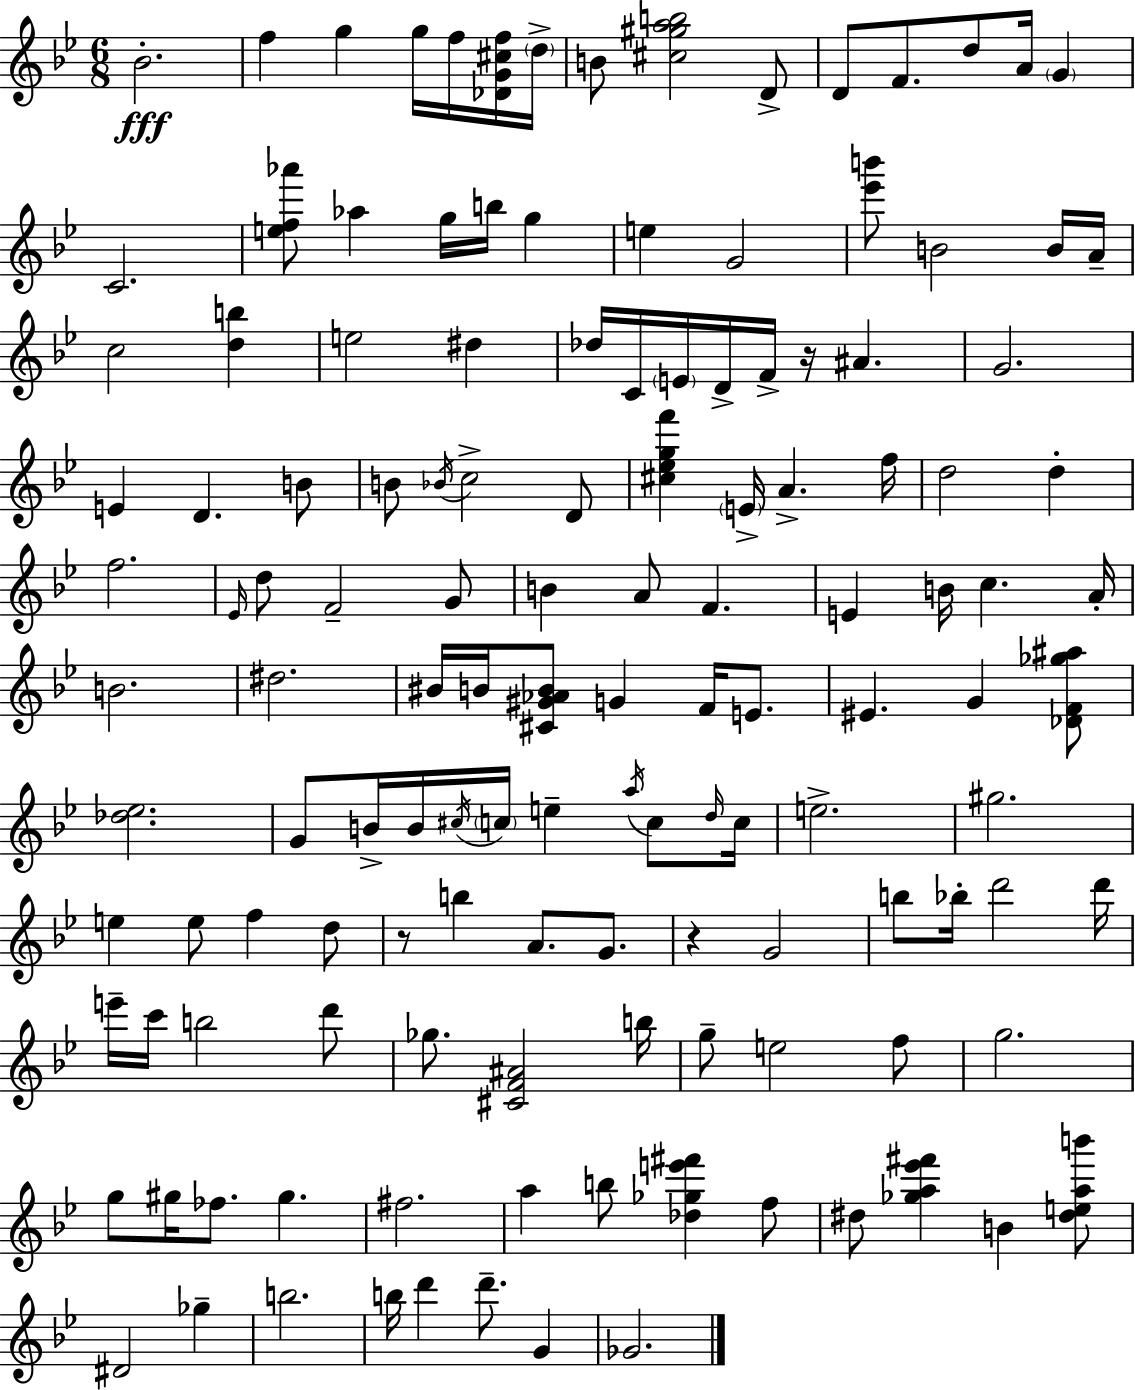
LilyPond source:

{
  \clef treble
  \numericTimeSignature
  \time 6/8
  \key bes \major
  bes'2.-.\fff | f''4 g''4 g''16 f''16 <des' g' cis'' f''>16 \parenthesize d''16-> | b'8 <cis'' gis'' a'' b''>2 d'8-> | d'8 f'8. d''8 a'16 \parenthesize g'4 | \break c'2. | <e'' f'' aes'''>8 aes''4 g''16 b''16 g''4 | e''4 g'2 | <ees''' b'''>8 b'2 b'16 a'16-- | \break c''2 <d'' b''>4 | e''2 dis''4 | des''16 c'16 \parenthesize e'16 d'16-> f'16-> r16 ais'4. | g'2. | \break e'4 d'4. b'8 | b'8 \acciaccatura { bes'16 } c''2-> d'8 | <cis'' ees'' g'' f'''>4 \parenthesize e'16-> a'4.-> f''16 | d''2 d''4-. | \break f''2. | \grace { ees'16 } d''8 f'2-- g'8 | b'4 a'8 f'4. | e'4 b'16 c''4. a'16-. | \break b'2. | dis''2. | bis'16 b'16 <cis' gis' aes' b'>8 g'4 f'16 e'8. | eis'4. g'4 <des' f' ges'' ais''>8 | \break <des'' ees''>2. | g'8 b'16-> b'16 \acciaccatura { cis''16 } \parenthesize c''16 e''4-- \acciaccatura { a''16 } c''8 \grace { d''16 } c''16 | e''2.-> | gis''2. | \break e''4 e''8 f''4 d''8 | r8 b''4 a'8. g'8. | r4 g'2 | b''8 bes''16-. d'''2 d'''16 | \break e'''16-- c'''16 b''2 d'''8 | ges''8. <cis' f' ais'>2 b''16 | g''8-- e''2 f''8 | g''2. | \break g''8 gis''16 fes''8. gis''4. | fis''2. | a''4 b''8 <des'' ges'' e''' fis'''>4 f''8 | dis''8 <ges'' a'' ees''' fis'''>4 b'4 <dis'' e'' a'' b'''>8 | \break dis'2 ges''4-- | b''2. | b''16 d'''4 d'''8.-- g'4 | ges'2. | \break \bar "|."
}